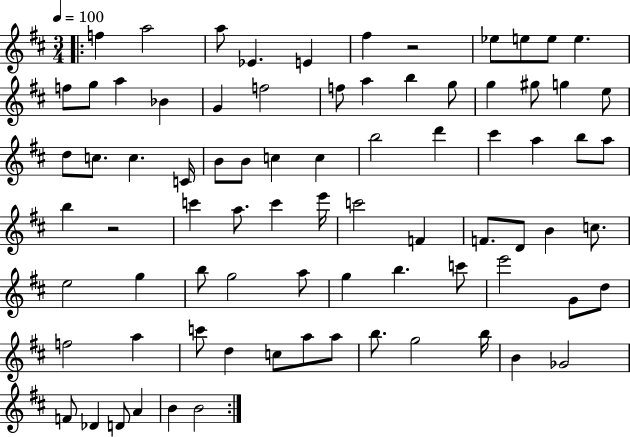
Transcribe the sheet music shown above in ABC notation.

X:1
T:
M:3/4
L:1/8
Q:1/4=100
K:D
|: =f2 a4 | a _E3 =E2 | f2 z4 | _e =e =e =e3 |
=f g a2 _B2 | G2 =f4 | =f a2 b2 g | g2 ^g =g2 e |
d =c3/2 =c3 =C/2 | B B =c2 =c2 | b4 d'2 | c'2 a2 b a |
b2 z4 | =c'2 a3/2 =c'2 e'/2 | =c'4 =F2 | =F3/2 D B2 =c3/2 |
e4 g2 | b g4 a | g2 b3 =c' | e'4 G d |
=f4 a2 | =c' d2 =c a a | b3/2 g4 b/2 | B2 _G4 |
=F _D2 =D A2 | B2 B4 :|